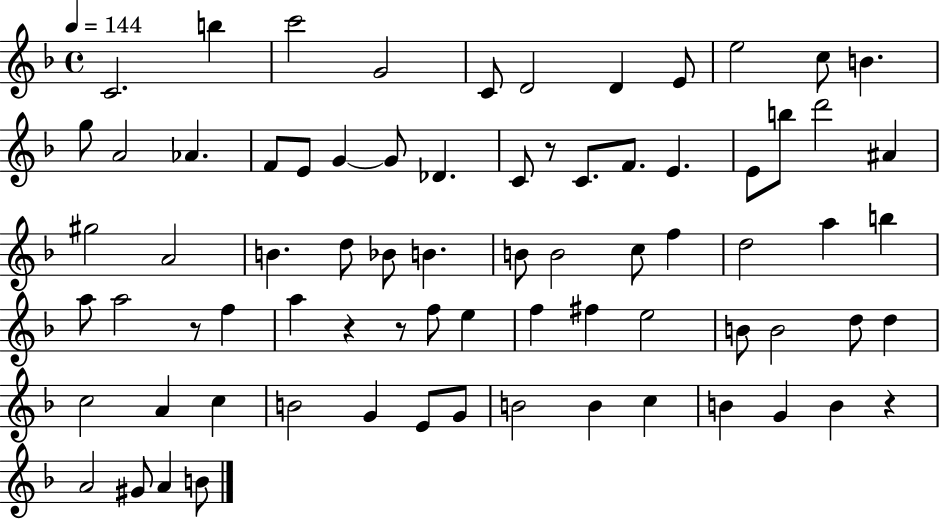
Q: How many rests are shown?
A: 5